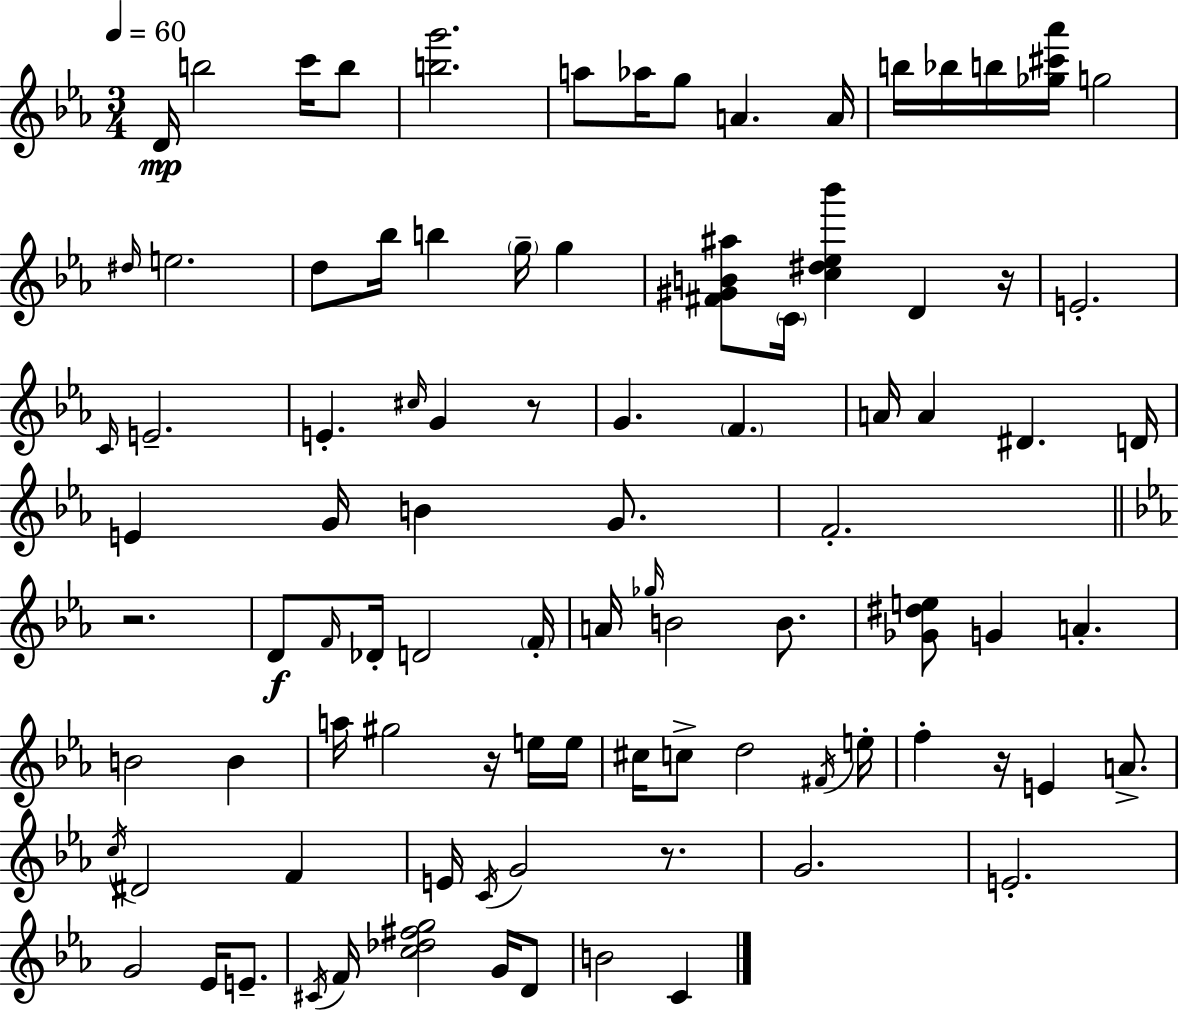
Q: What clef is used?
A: treble